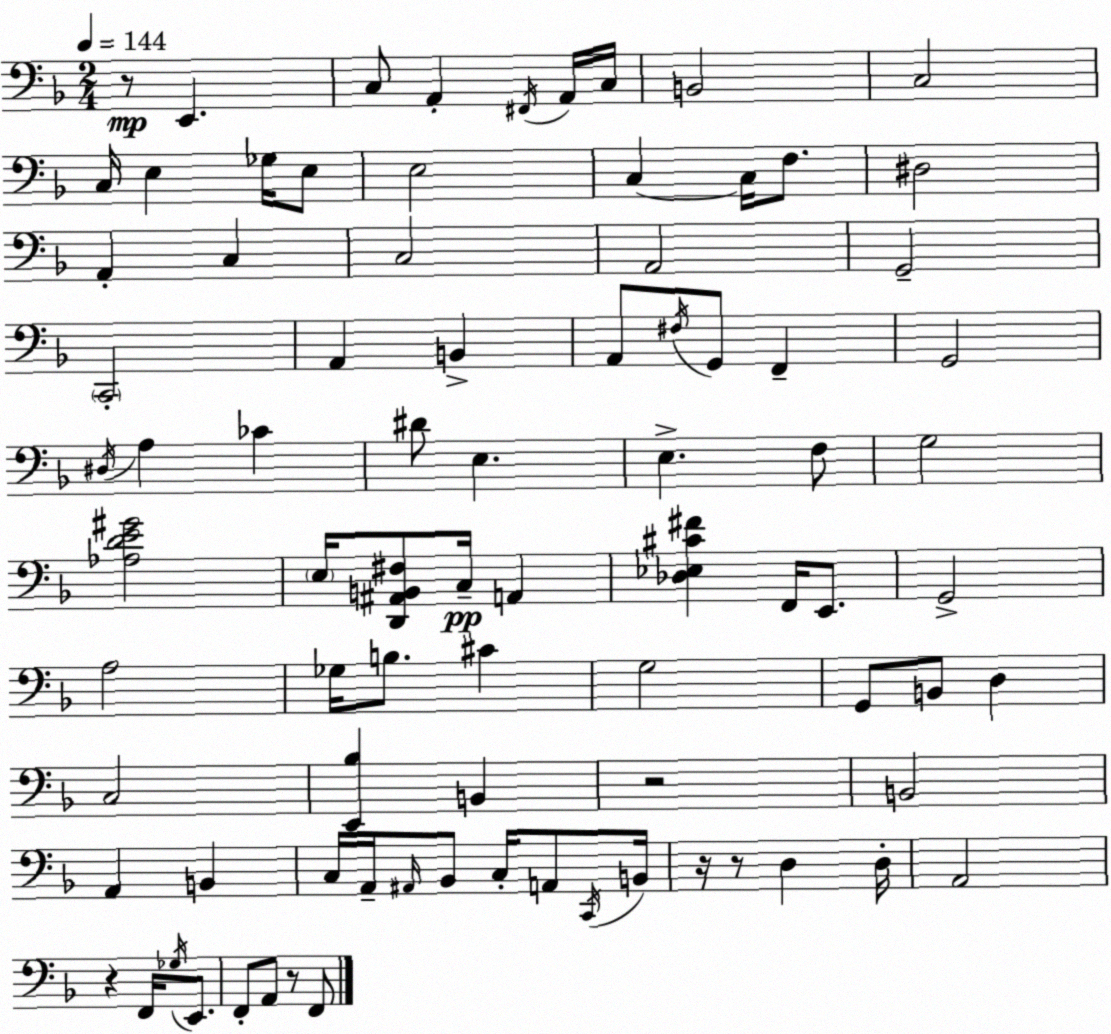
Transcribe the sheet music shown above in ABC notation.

X:1
T:
M:2/4
L:1/8
Q:1/4=144
K:Dm clef=bass
!mp!z E,,3 | C, .A,,2 {/^F,,/2} A,,/2 C,/2 | =B,,4 | C,4 |
C,/2 E,2 _G,/2 E, | E,4 | C,2- C,/2 F,3/2 | ^D,4 |
.A,,2 C,2 | C,4 | A,,4 | !tenuto!G,,4 |
.C,,4 | A,,2 !accent!=B,,2 | A,, {/^F,/2} G,, !tenuto!=F,,2 | G,,4 |
{/^D,/2} A,2 _C2 | ^D E,3 | !accent!E,3 F, | G,4 |
[_A,DE^G]4 | E,/2 [D,,^A,,=B,,^F,] !pp!!tenuto!C,/2 =A,,2 | [_D,_E,^C^F]2 =F,,/2 =E,,3/2 | !accent!G,,4 |
A,4 | _G,/2 =B,3/2 ^C2 | G,4 | G,, =B,, D,2 |
C,4 | [E,,B,]2 =B,,2 | z4 | =B,,4 |
A,,2 =B,,2 | C,/2 !tenuto!A,,/2 {^A,,/2} B,, .C,/2 =A,, {/C,,/2} =B,,/2 | z/2 z D,2 .D,/2 | A,,4 |
z2 F,,/2 {/_G,/2} E,,3/2 | .F,, A,, z F,, |]